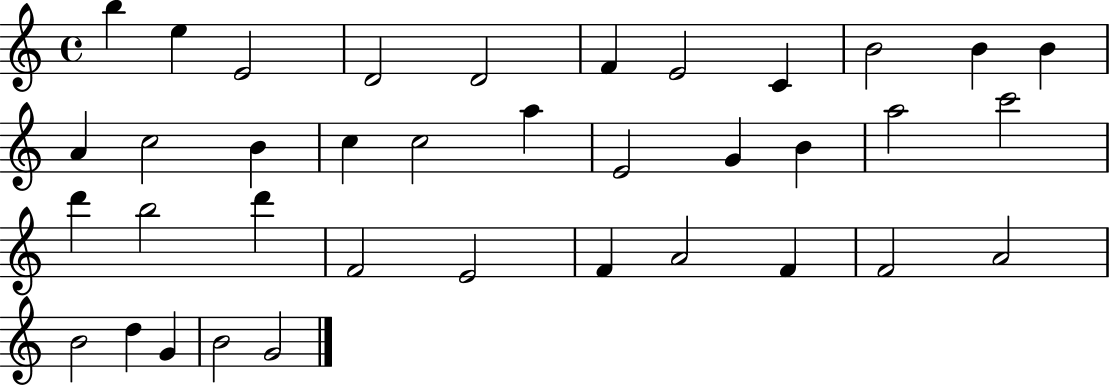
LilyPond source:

{
  \clef treble
  \time 4/4
  \defaultTimeSignature
  \key c \major
  b''4 e''4 e'2 | d'2 d'2 | f'4 e'2 c'4 | b'2 b'4 b'4 | \break a'4 c''2 b'4 | c''4 c''2 a''4 | e'2 g'4 b'4 | a''2 c'''2 | \break d'''4 b''2 d'''4 | f'2 e'2 | f'4 a'2 f'4 | f'2 a'2 | \break b'2 d''4 g'4 | b'2 g'2 | \bar "|."
}